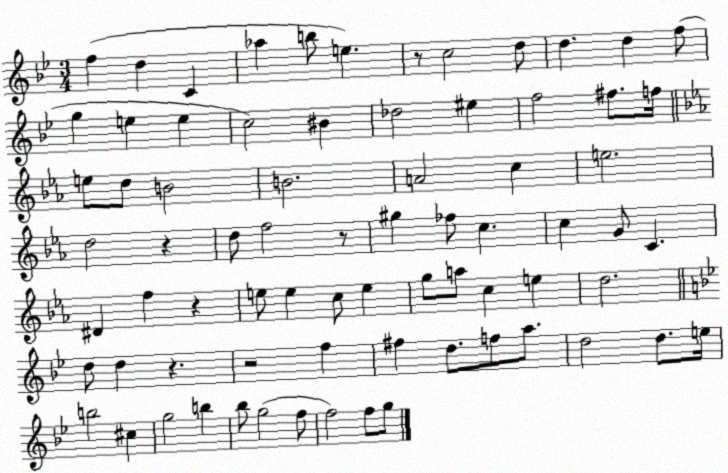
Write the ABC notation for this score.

X:1
T:
M:3/4
L:1/8
K:Bb
(f2 d2 C2 | _a2 =b =e3) | z c4 d | d3 d2 (f |
g2 =e2 =e2 | c4) ^B2 | _d4 ^e2 | f4 ^f3/2 =f/2 ||
K:Eb
=e d =B4 | =B6 | =A4 c2 | =e6 |
d4 z2 | d f4 z | ^g2 _f c3 | c2 G C3 |
^D2 f2 z2 | =e =e2 c =e2 | g =a c2 =e2 | d6 ||
K:Bb
d d2 z3 | z4 f2 | ^f2 d3/2 =f a3/2 | d4 d3/2 =e/2 |
=b4 ^c2 | g4 =b2 | b (g4 f | f4) f g |]